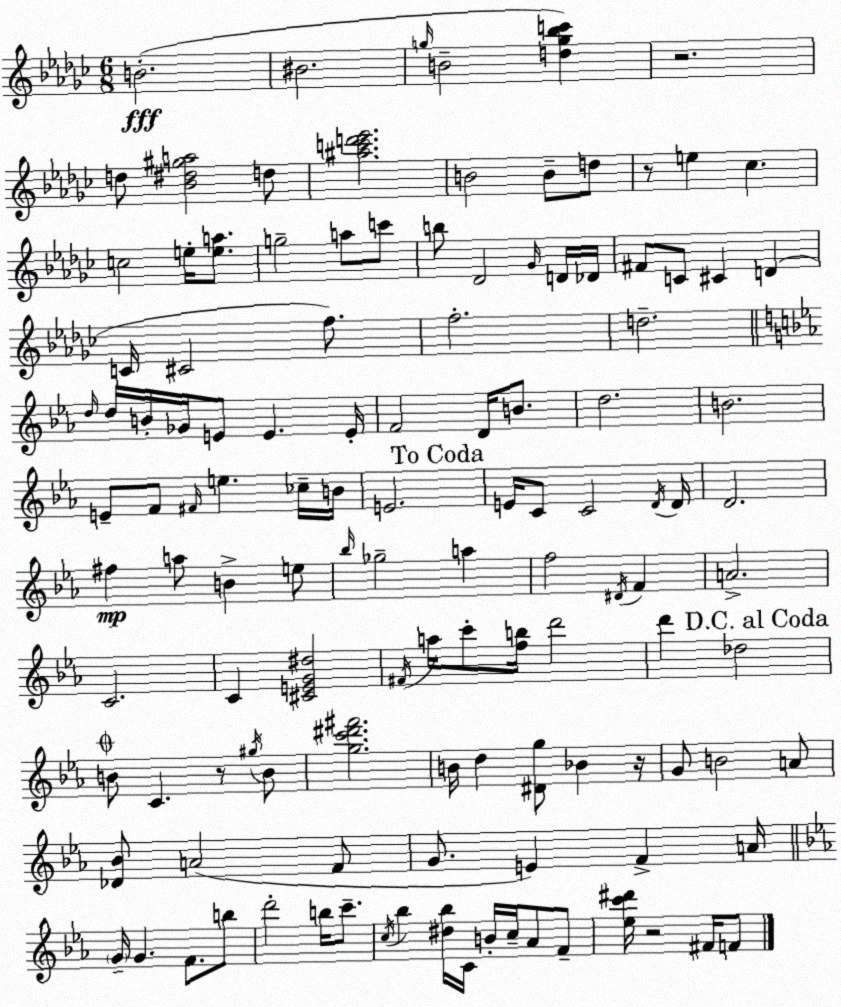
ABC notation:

X:1
T:
M:6/8
L:1/8
K:Ebm
(!fff!.=B6 | ^B6 | {=g/2} !tenuto!=B4 [=d=g_b=c']2) | z6 |
=d [B^d^g=a]4 =d | [^a=c'=d'e']6 | =B4 !tenuto!=B =d | z =e2 c3 |
=c4 .=e/2 [=e=a]3/2 | !tenuto!=g4 =a =c' | =b D4 {G/2} =D/2 _D/2 | ^F =C ^C2 (=D2 |
=C/2 ^C4 f3/2) | .f6 | !tenuto!=d6 ||
K:Cm
{d/2} d/2 .=B/2 _G/2 =E =E3 .=E/2 | F4 D/2 =B3/2 | d6 | =B6 |
!tenuto!=E F {^F/2} =e3 !tenuto!_c/2 =B/2 | =E6 "^To Coda"| =E/2 C C4 {/D/2} D/2 | D6 |
!mp!^f2 =a !accent!=B2 =e | {b/2} !tenuto!_g4 =a2 | f4 {/^D/2} F2 | !accent!=A6 |
C6 | C2 [^C=EG^d]4 | {/^F/2} =a/2 .c' [=f=b]/2 d'4 | d'2 _d4 "^D.C. al Coda"|
!coda!=B C3 z {/^g/2} =B | [gc'^d'^f']6 | =B/2 d2 [^Dg] _B2 z/2 | G =B4 =A |
[_DB] (=A4 F | G3/2 =E2) !accent!F2 =A/2 ||
K:Cm
!tenuto!G/2 G3 F3/2 =b | .d'4 =b/2 !tenuto!c'3/2 | {/c/2} b2 [^db]/2 C/2 .=B/2 !tenuto!c/2 A !tenuto!F | [ec'^d']/2 z4 ^F/2 =F |]